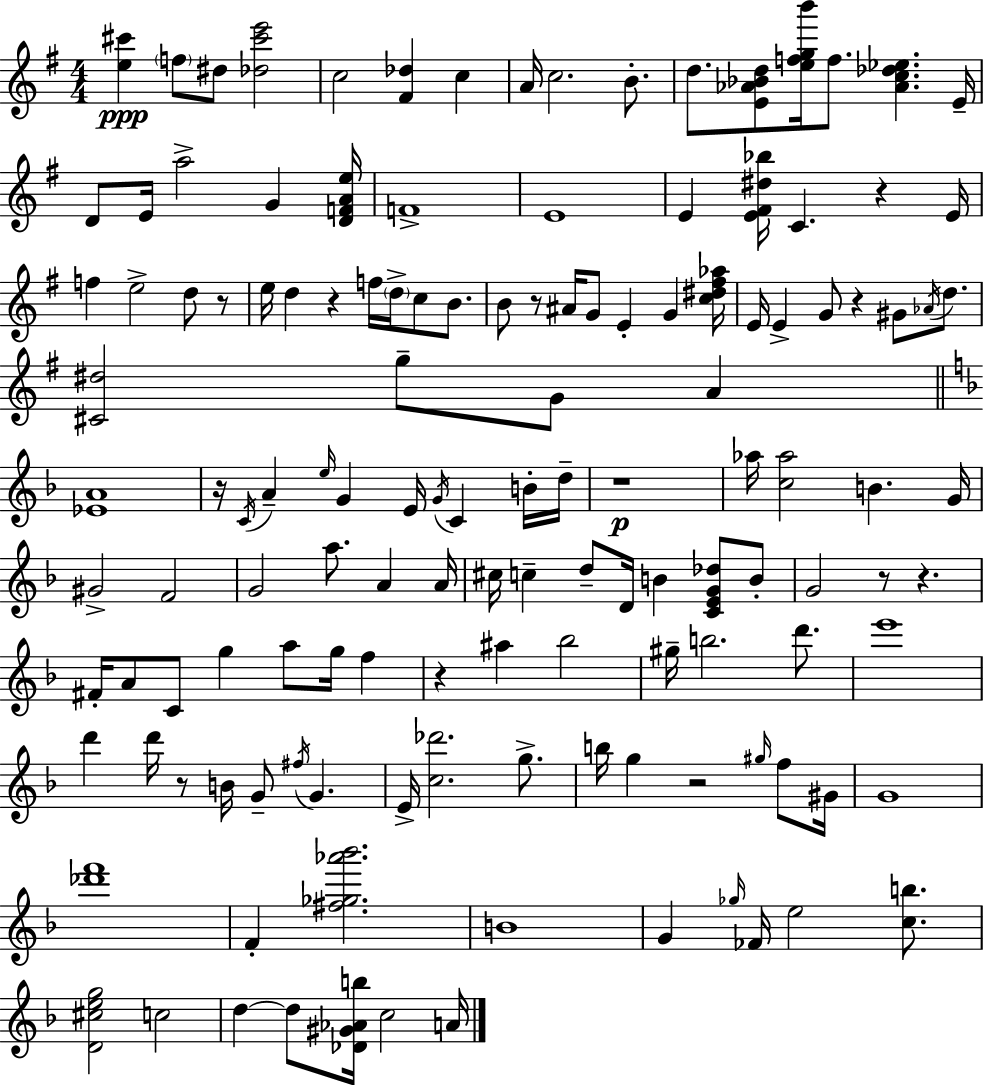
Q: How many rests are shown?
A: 12